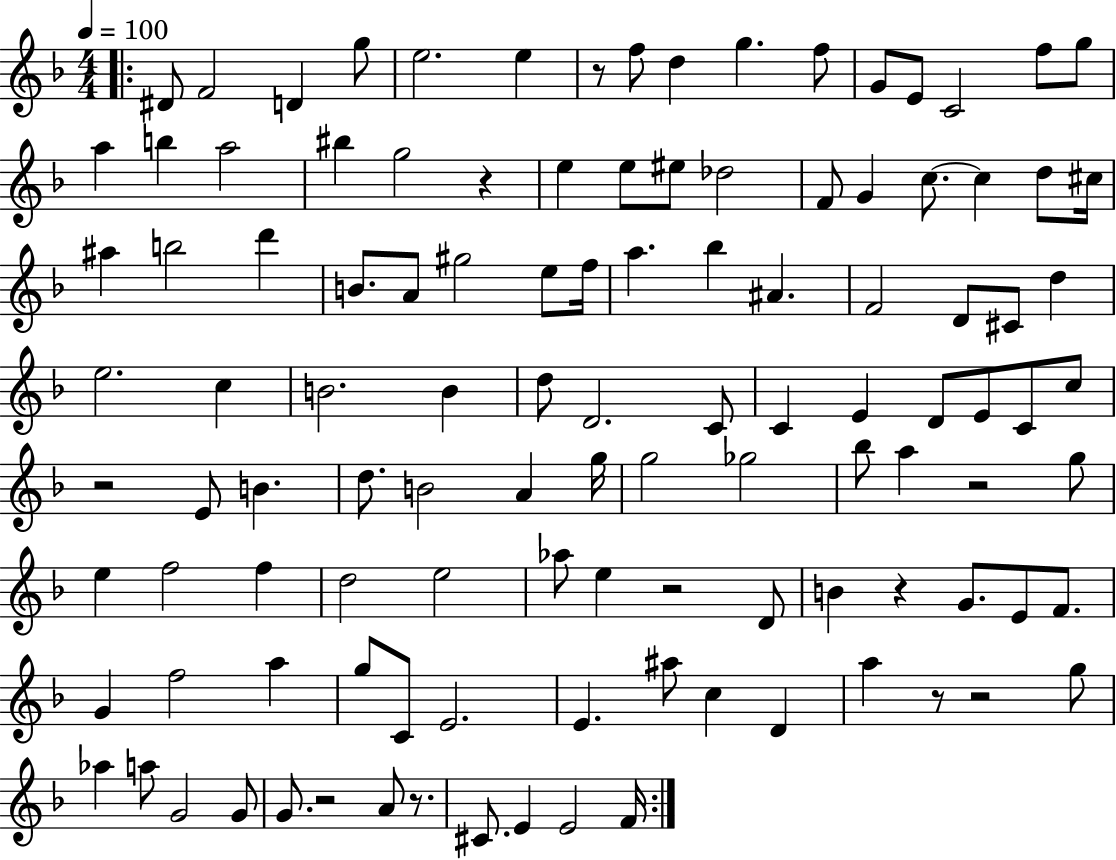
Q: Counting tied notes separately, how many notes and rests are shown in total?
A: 113